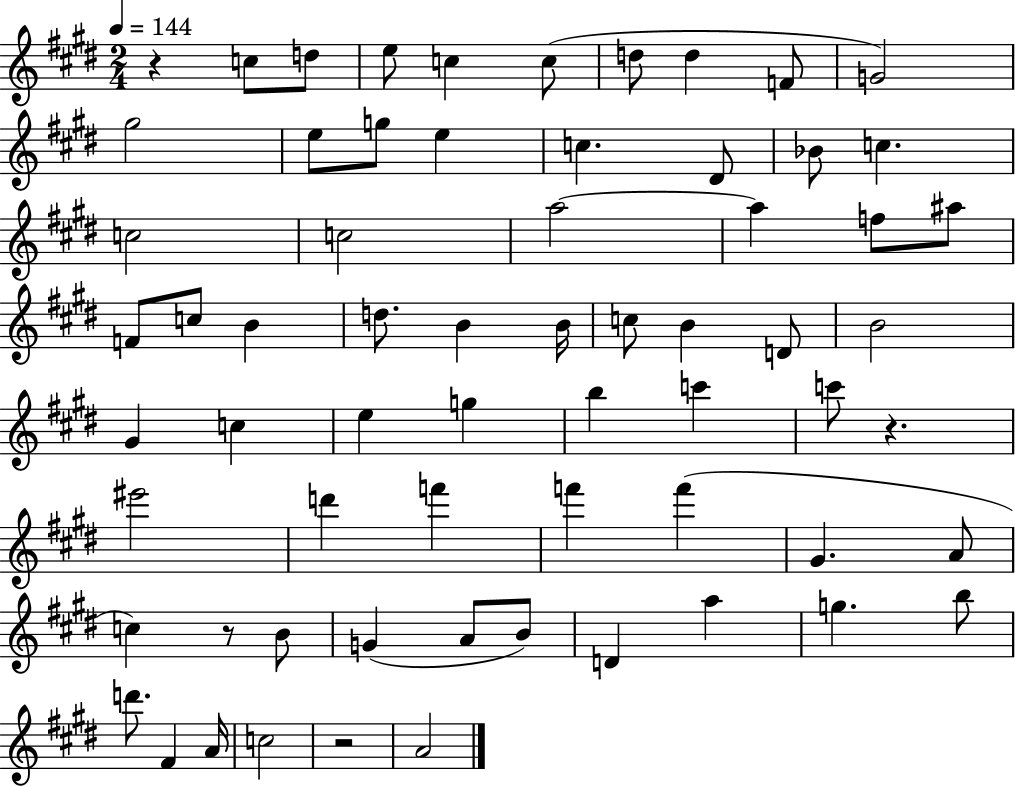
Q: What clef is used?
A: treble